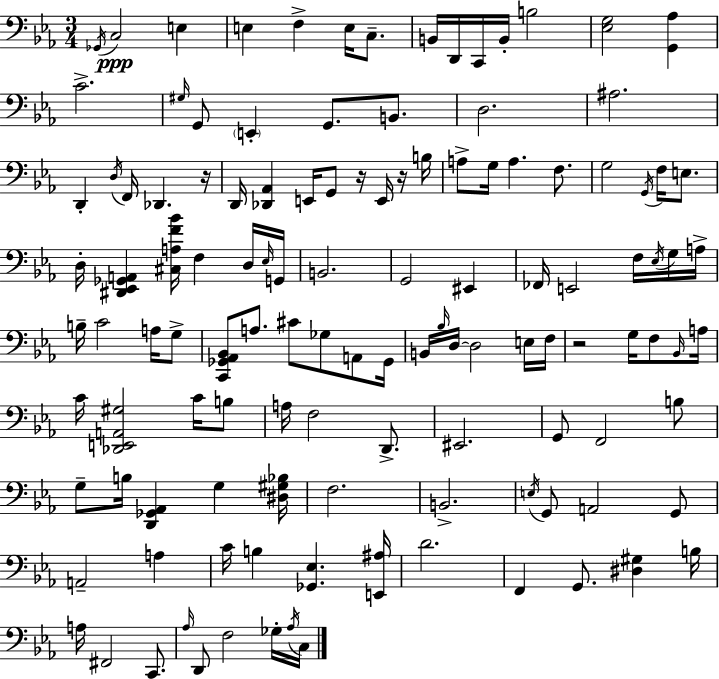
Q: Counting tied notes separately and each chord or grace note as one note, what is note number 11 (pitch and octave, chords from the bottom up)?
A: B2